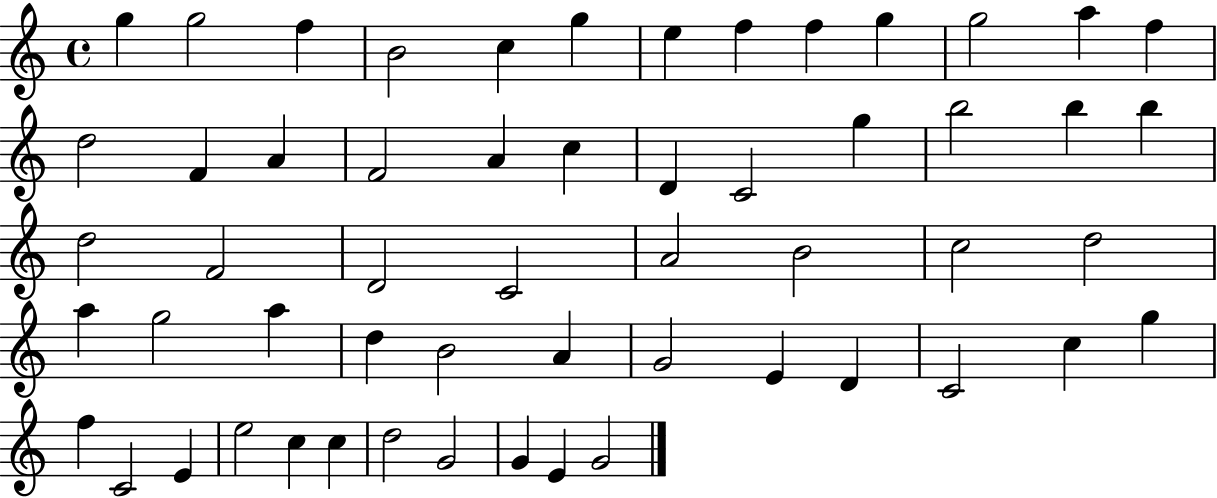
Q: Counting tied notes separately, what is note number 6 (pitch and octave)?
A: G5